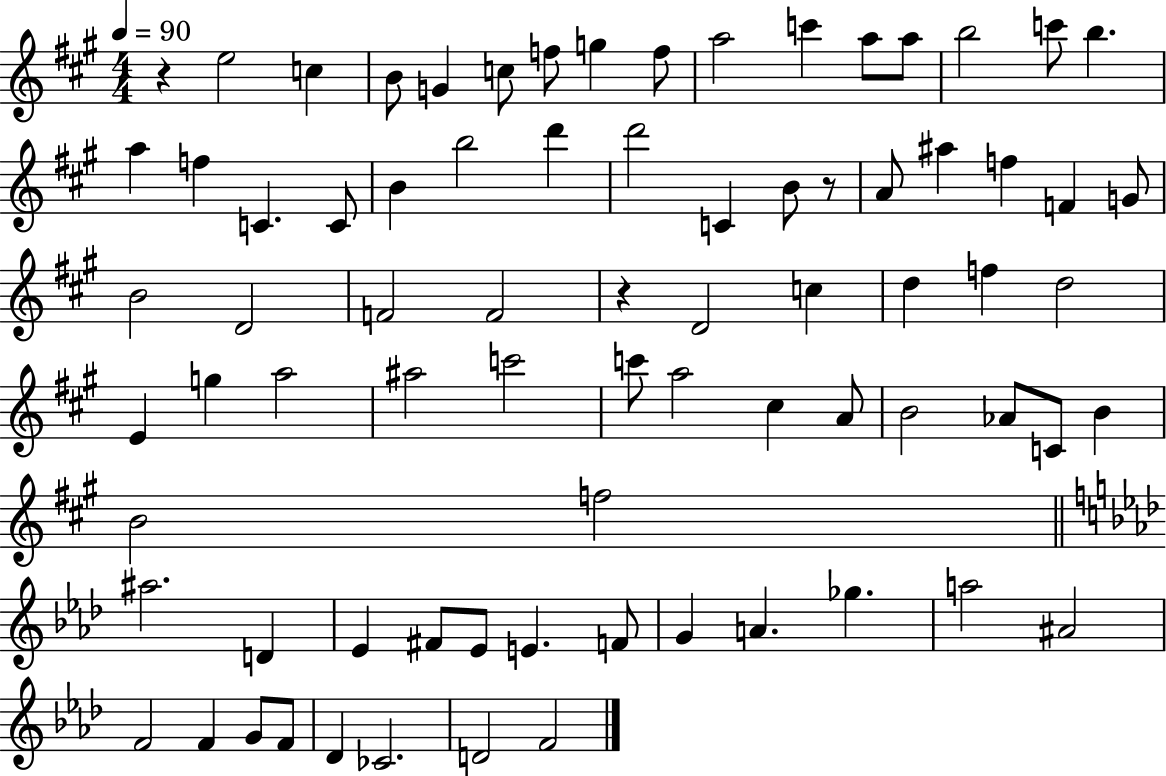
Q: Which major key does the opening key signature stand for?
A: A major